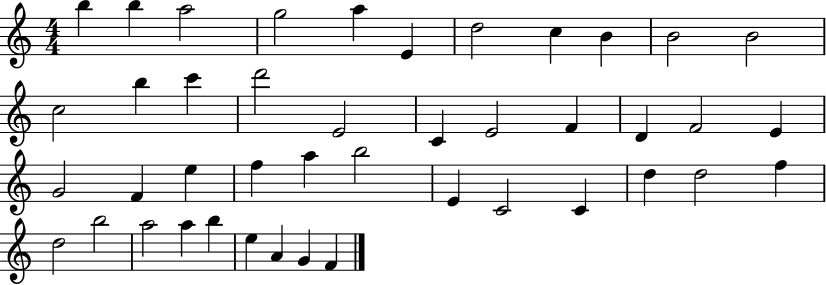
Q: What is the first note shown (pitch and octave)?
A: B5